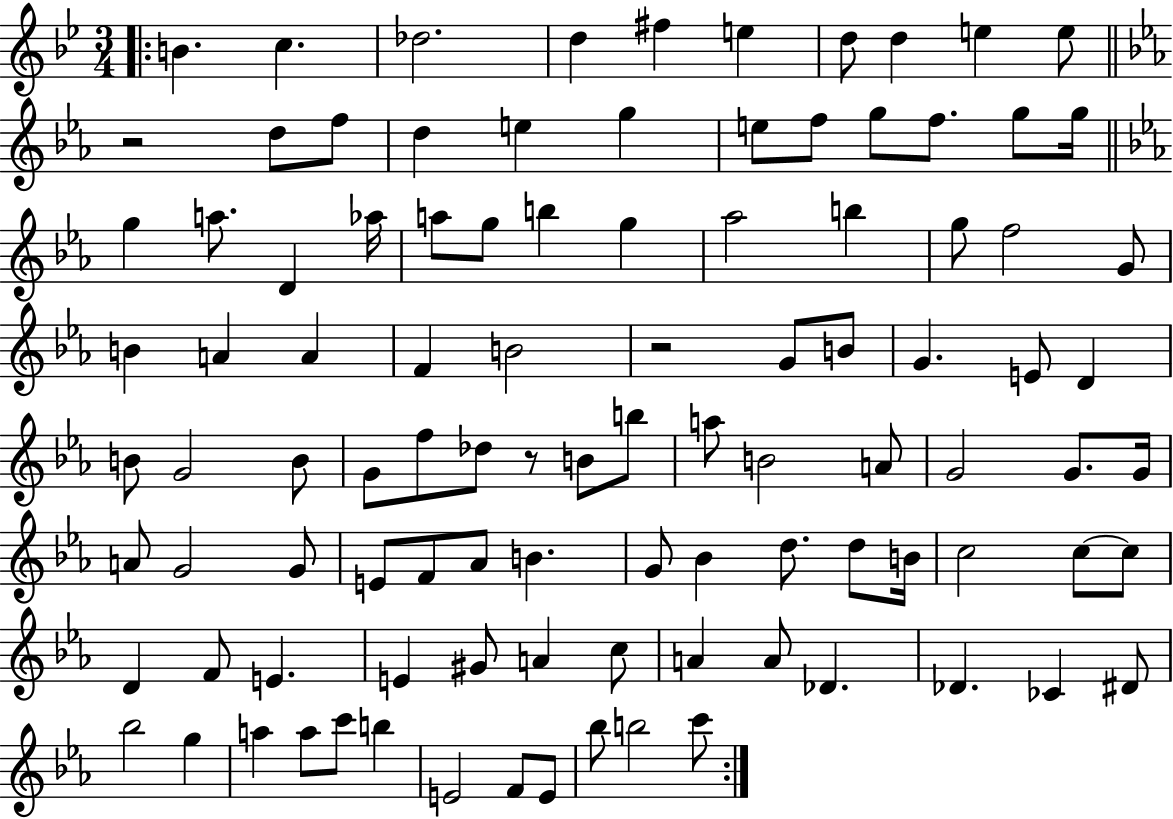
B4/q. C5/q. Db5/h. D5/q F#5/q E5/q D5/e D5/q E5/q E5/e R/h D5/e F5/e D5/q E5/q G5/q E5/e F5/e G5/e F5/e. G5/e G5/s G5/q A5/e. D4/q Ab5/s A5/e G5/e B5/q G5/q Ab5/h B5/q G5/e F5/h G4/e B4/q A4/q A4/q F4/q B4/h R/h G4/e B4/e G4/q. E4/e D4/q B4/e G4/h B4/e G4/e F5/e Db5/e R/e B4/e B5/e A5/e B4/h A4/e G4/h G4/e. G4/s A4/e G4/h G4/e E4/e F4/e Ab4/e B4/q. G4/e Bb4/q D5/e. D5/e B4/s C5/h C5/e C5/e D4/q F4/e E4/q. E4/q G#4/e A4/q C5/e A4/q A4/e Db4/q. Db4/q. Cb4/q D#4/e Bb5/h G5/q A5/q A5/e C6/e B5/q E4/h F4/e E4/e Bb5/e B5/h C6/e